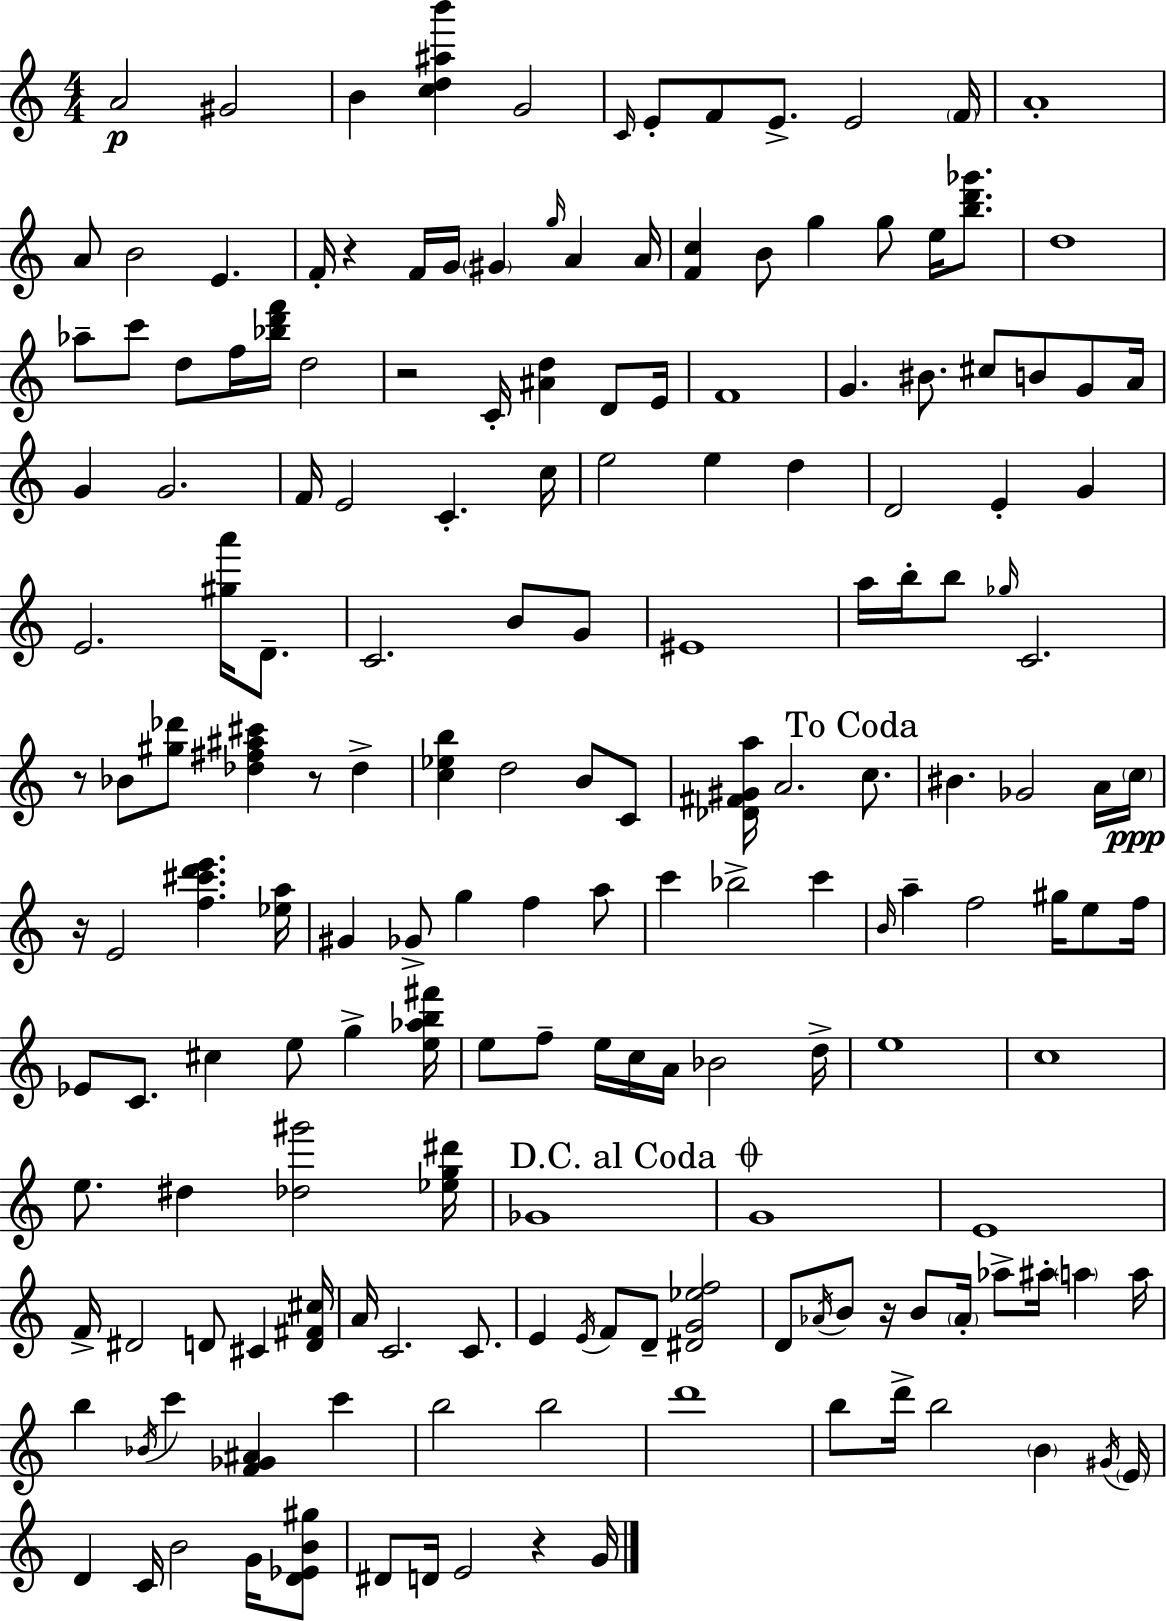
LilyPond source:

{
  \clef treble
  \numericTimeSignature
  \time 4/4
  \key a \minor
  a'2\p gis'2 | b'4 <c'' d'' ais'' b'''>4 g'2 | \grace { c'16 } e'8-. f'8 e'8.-> e'2 \parenthesize f'16 | a'1-. | \break a'8 b'2 e'4. | f'16-. r4 f'16 g'16 \parenthesize gis'4 \grace { g''16 } a'4 a'16 | <f' c''>4 b'8 g''4 g''8 e''16 <b'' d''' ges'''>8. | d''1 | \break aes''8-- c'''8 d''8 f''16 <bes'' d''' f'''>16 d''2 | r2 c'16-. <ais' d''>4 d'8 e'16 | f'1 | g'4. bis'8. cis''8 b'8 g'8 a'16 | \break g'4 g'2. | f'16 e'2 c'4.-. c''16 | e''2 e''4 d''4 | d'2 e'4-. g'4 | \break e'2. <gis'' a'''>16 d'8.-- | c'2. b'8 g'8 | eis'1 | a''16 b''16-. b''8 \grace { ges''16 } c'2. | \break r8 bes'8 <gis'' des'''>8 <des'' fis'' ais'' cis'''>4 r8 des''4-> | <c'' ees'' b''>4 d''2 b'8 c'8 | <des' fis' gis' a''>16 a'2. c''8. | \once \override Score.RehearsalMark.break-visibility = #begin-of-line-invisible \once \override Score.RehearsalMark.self-alignment-X = #RIGHT \mark "To Coda" bis'4. ges'2 a'16 \parenthesize c''16\ppp | \break r16 e'2 <f'' cis''' d''' e'''>4. <ees'' a''>16 | gis'4 ges'8-> g''4 f''4 a''8 | c'''4 bes''2-> c'''4 | \grace { b'16 } a''4-- f''2 gis''16 e''8 f''16 | \break ees'8 c'8. cis''4 e''8 g''4-> <e'' aes'' b'' fis'''>16 | e''8 f''8-- e''16 c''16 a'16 bes'2 d''16-> | e''1 | c''1 | \break e''8. dis''4 <des'' gis'''>2 <ees'' g'' dis'''>16 | ges'1 | \once \override Score.RehearsalMark.break-visibility = #begin-of-line-invisible \once \override Score.RehearsalMark.self-alignment-X = #RIGHT \mark "D.C. al Coda" <>^\markup { \musicglyph "scripts.coda" } g'1 | e'1 | \break f'16-> dis'2 d'8 cis'4 <d' fis' cis''>16 | a'16 c'2. c'8. | e'4 \acciaccatura { e'16 } f'8 d'8-- <dis' g' ees'' f''>2 | d'8 \acciaccatura { aes'16 } b'8 r16 b'8 \parenthesize aes'16-. aes''8-> ais''16-. \parenthesize a''4 a''16 | \break b''4 \acciaccatura { bes'16 } c'''4 <f' ges' ais'>4 c'''4 | b''2 b''2 | d'''1 | b''8 d'''16-> b''2 \parenthesize b'4 \acciaccatura { gis'16 } \parenthesize e'16 | \break d'4 c'16 b'2 g'16 <d' ees' b' gis''>8 | dis'8 d'16 e'2 r4 g'16 | \bar "|."
}